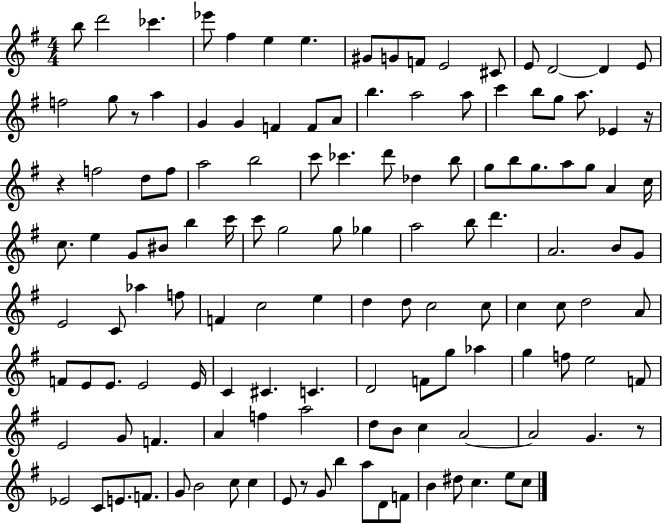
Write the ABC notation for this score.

X:1
T:
M:4/4
L:1/8
K:G
b d'4 _c'3 | _e' f2 =e2 =e3 | ^G =G =F E4 ^C | E D4- D2 E |
=f4 g z a2 | G2 G2 =F2 =F A | b3 a4 a | c'2 b g a3/2 _E2 z/2 |
z2 =f4 d =f | a4 b4 | c' _c'3 d' _d2 b | g b g3/2 a g A2 c/2 |
c3/2 e2 G ^B =b2 c'/2 | c' g4 g _g2 | a4 b d'3 | A6 B G |
E4 C _a2 =f | =F2 c4 e2 | d2 d c4 c | c2 c d4 A |
=F E E3/2 E4 E/2 | C2 ^C3 =C3 | D4 =F g _a2 | g2 =f e4 =F |
E4 G =F3 | A2 =f2 a4 | d B c2 A4- | A4 G3 z |
_E4 C =E3/2 =F3/2 | G B4 c c2 | E z G b2 a D =F | B2 ^d c3 e c |]